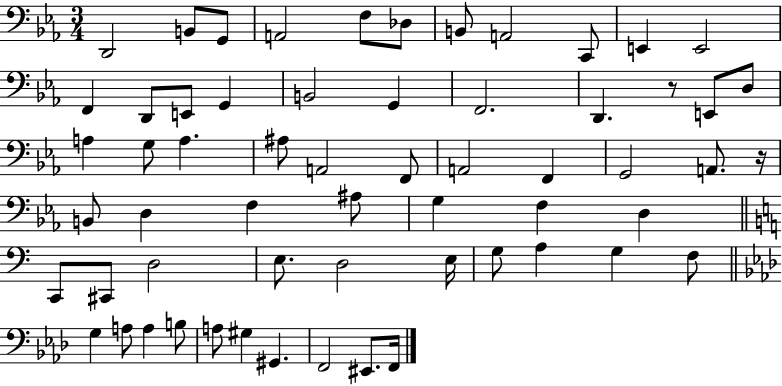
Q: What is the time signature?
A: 3/4